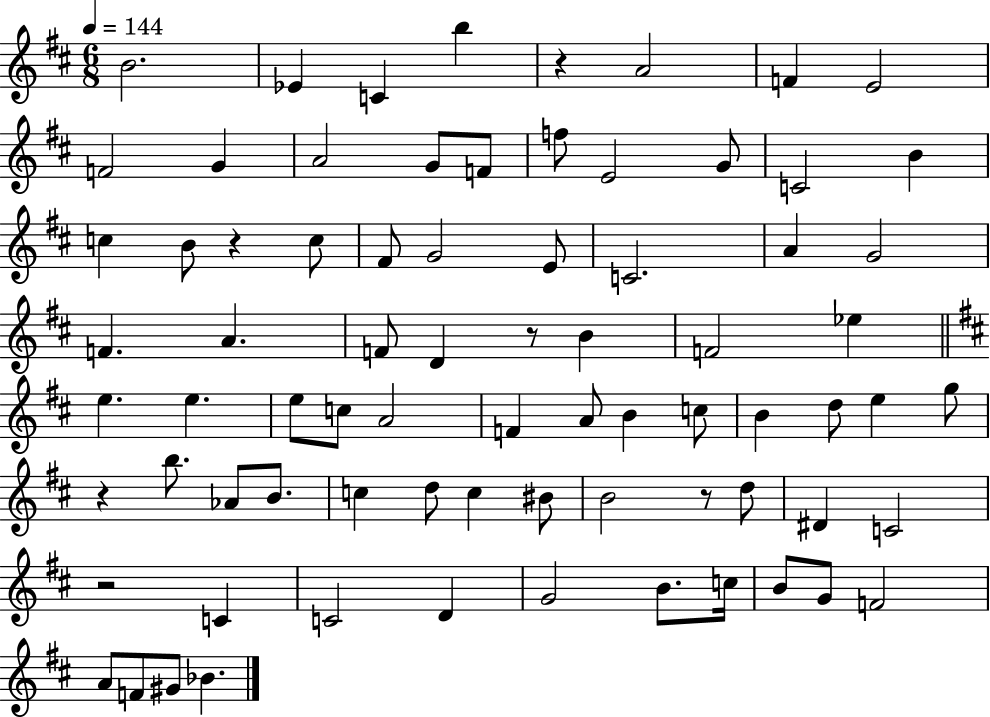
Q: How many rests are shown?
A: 6